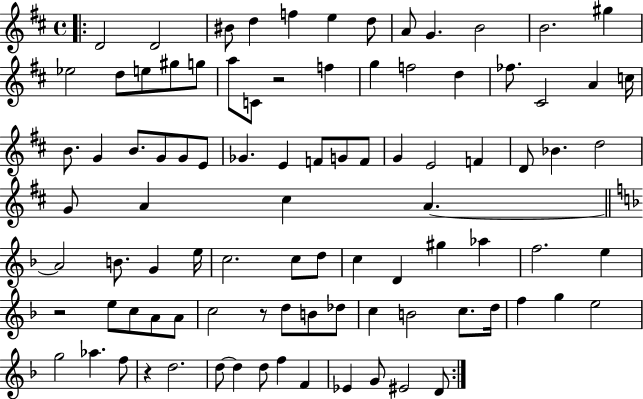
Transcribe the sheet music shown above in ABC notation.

X:1
T:
M:C
L:1/8
K:D
|: D4 D4 | ^B d2 =f2 e2 d | A G3 B4 | B6 ^g2 |
_e4 d =e ^g =g | a =C z4 =f2 | g2 =f4 d2 | _f3/2 C4 A2 =c/2 |
B3/2 G2 B3/2 G G E | _G3 E2 =F =G =F | G2 E4 =F2 | D _B3 d4 |
G A2 c2 A3- ||
K:Dm
A4 =B3/2 G2 e/2 | c6 c d | c2 D2 ^g2 _a2 | f6 e2 |
z4 e c A A | c4 z d =B _d | c2 =B4 c3/2 d/2 | f2 g2 e4 |
g4 _a3 f | z2 d6 | d- d2 d f2 F2 | _E2 G ^E4 D :|